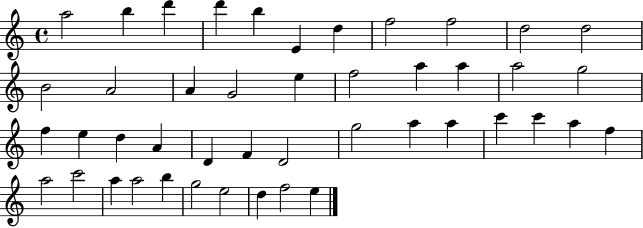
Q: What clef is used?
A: treble